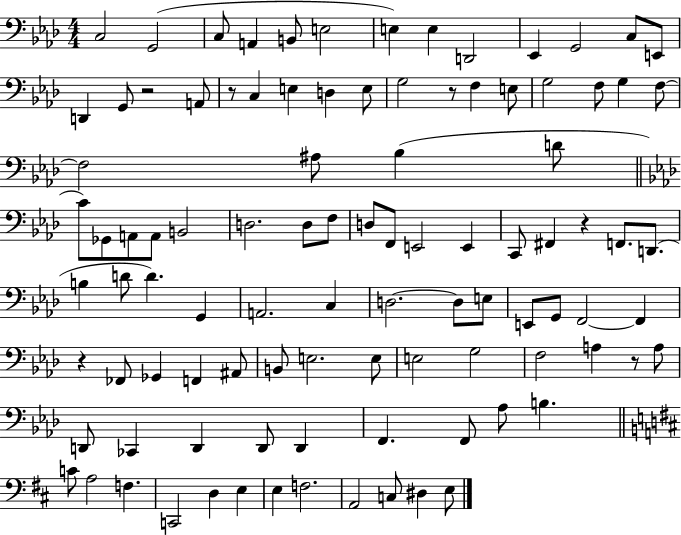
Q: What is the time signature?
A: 4/4